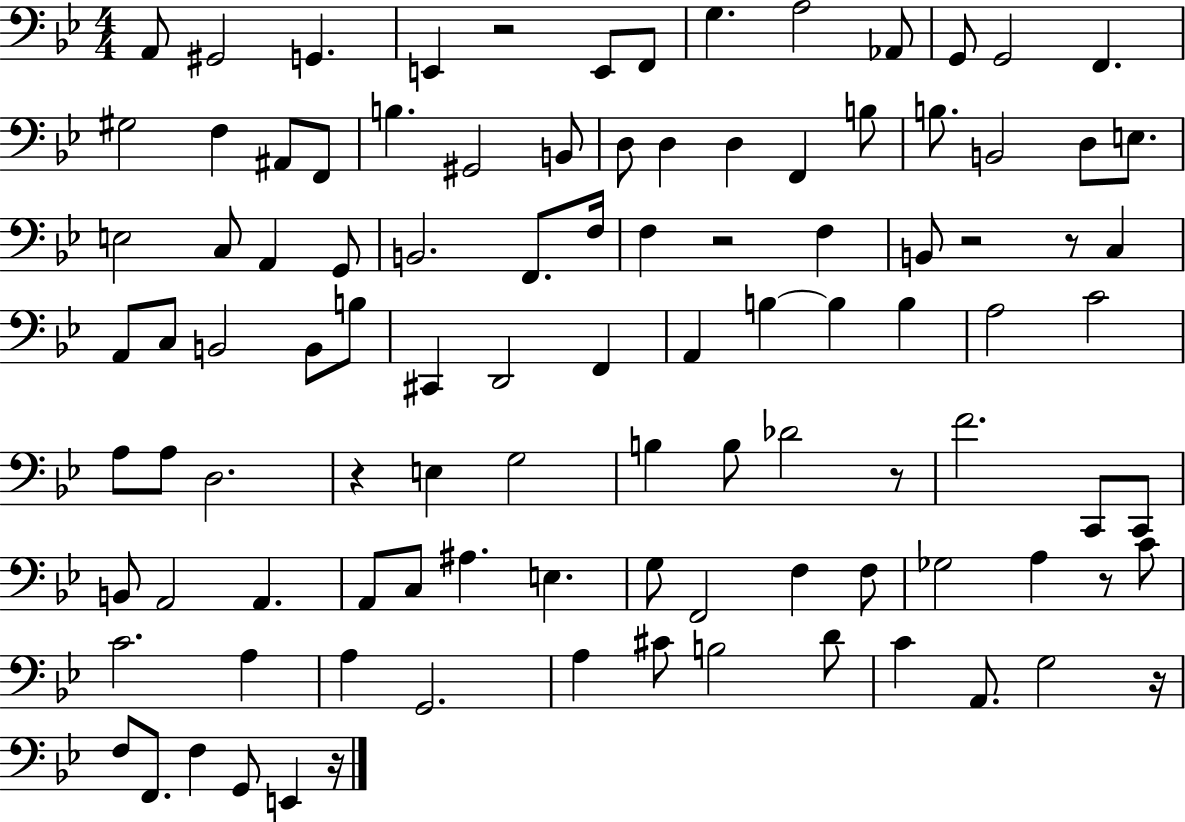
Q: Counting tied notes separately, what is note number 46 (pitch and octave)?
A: D2